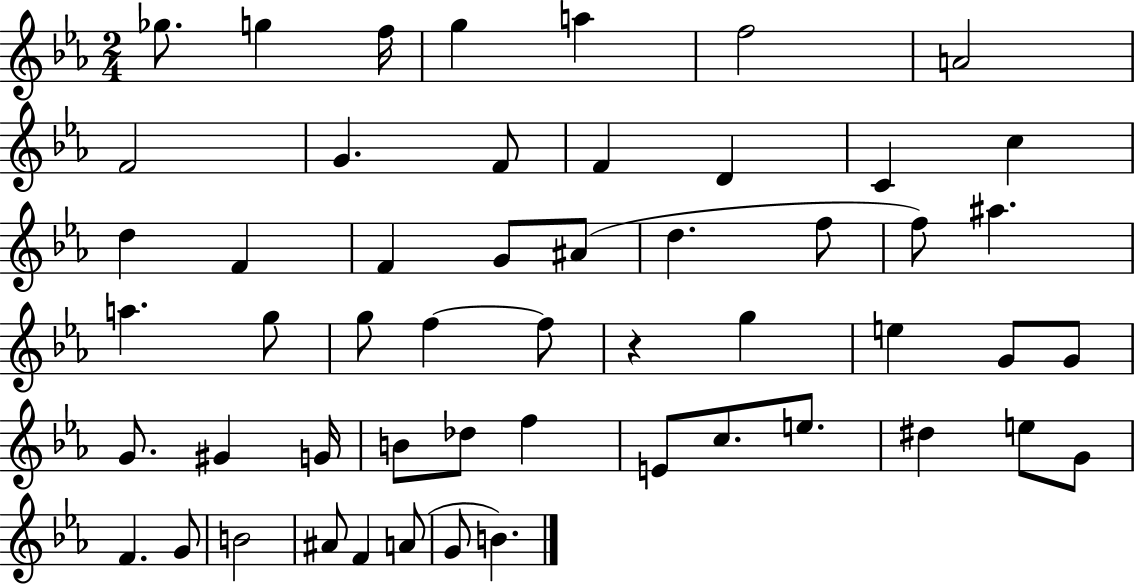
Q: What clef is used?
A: treble